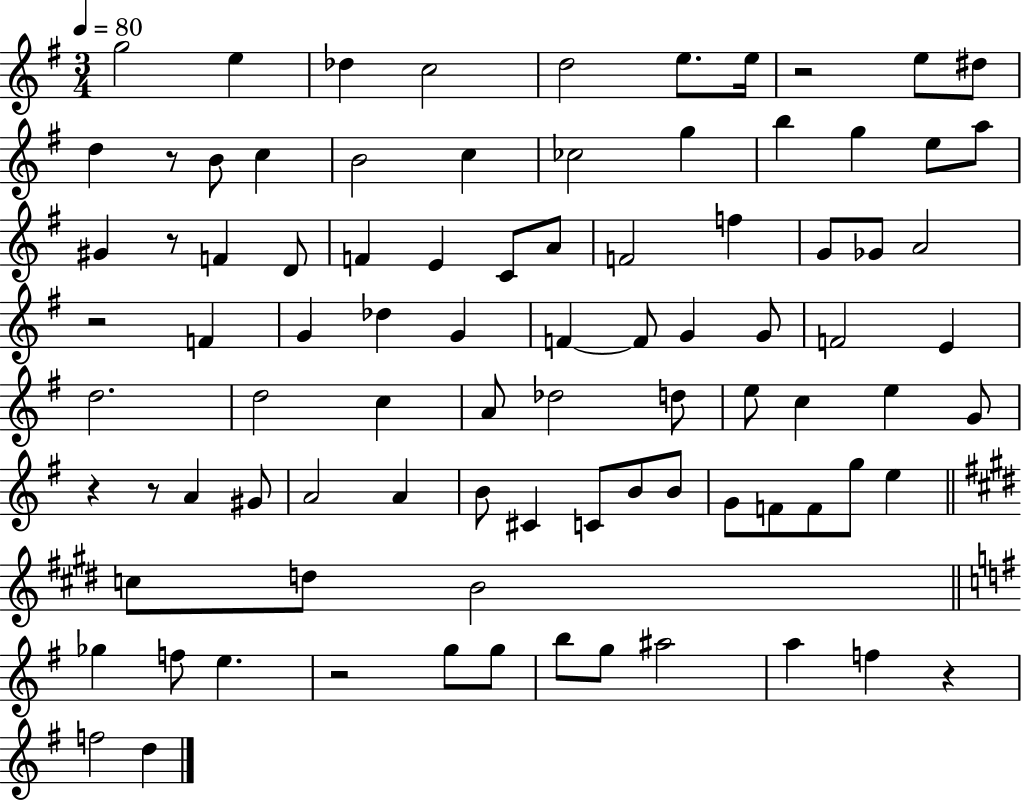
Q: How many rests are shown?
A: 8